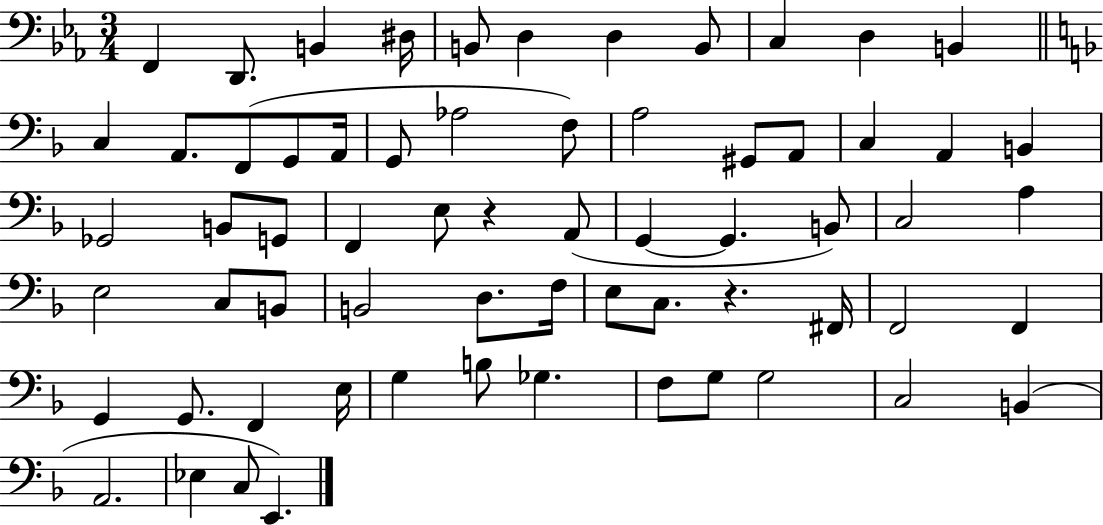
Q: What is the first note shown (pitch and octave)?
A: F2